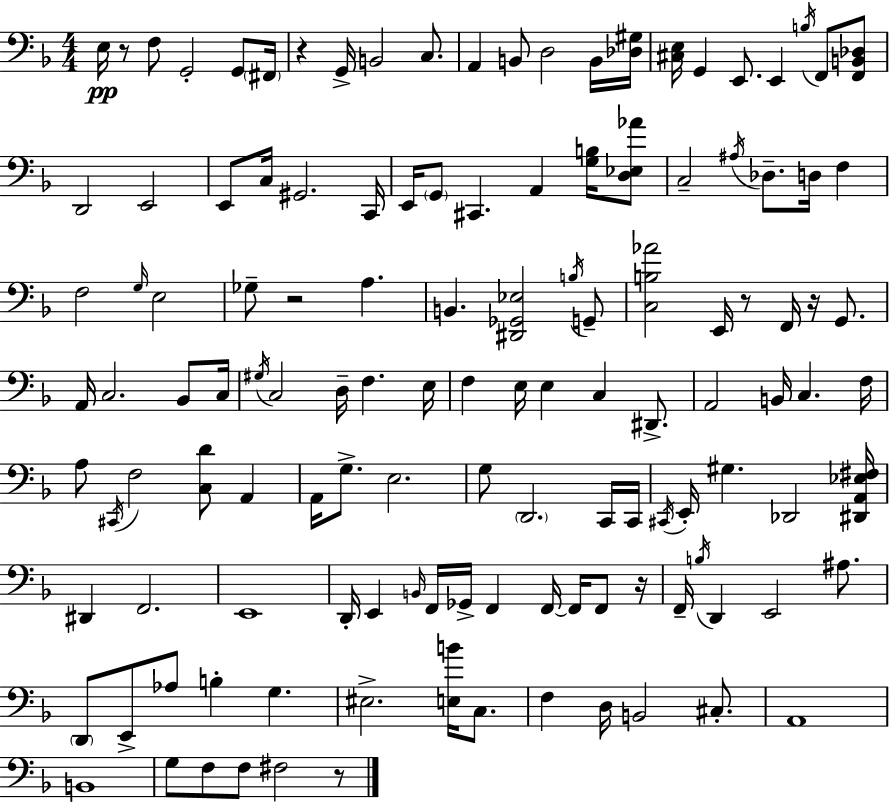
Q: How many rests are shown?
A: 7